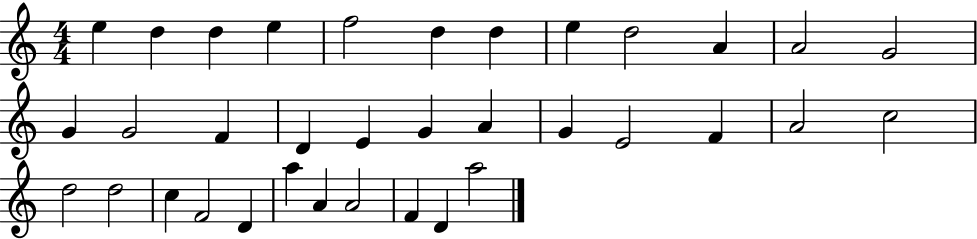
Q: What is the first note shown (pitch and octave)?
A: E5